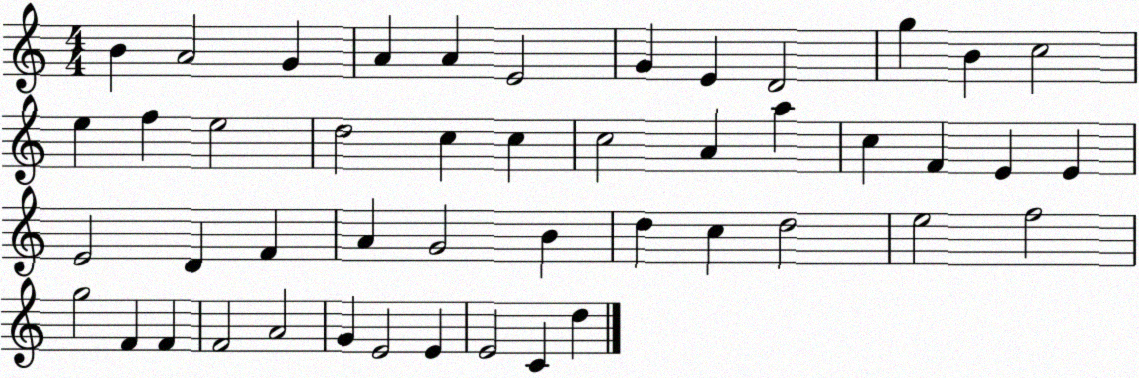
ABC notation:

X:1
T:
M:4/4
L:1/8
K:C
B2 A4 G2 | A2 A2 E4 | G2 E2 D4 | g2 B2 c4 |
e2 f2 e4 | d4 c2 c2 | c4 A2 a2 | c2 F2 E2 E2 |
E4 D2 F2 | A2 G4 B2 | d2 c2 d4 | e4 f4 |
g4 F2 F2 | F4 A4 | G2 E4 E2 | E4 C2 d2 |]